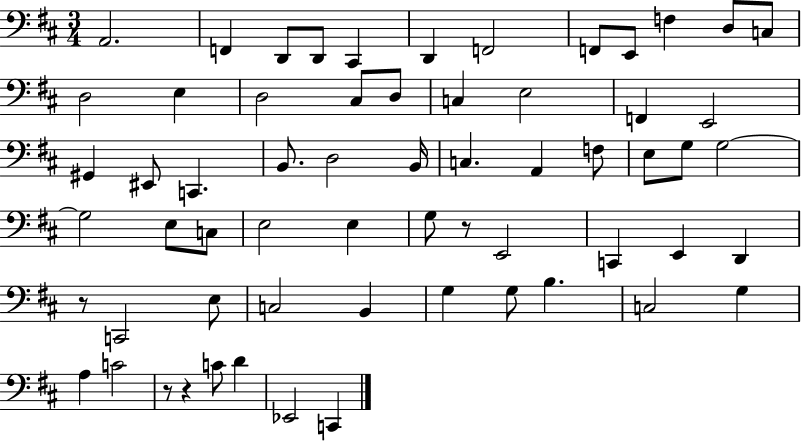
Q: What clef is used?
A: bass